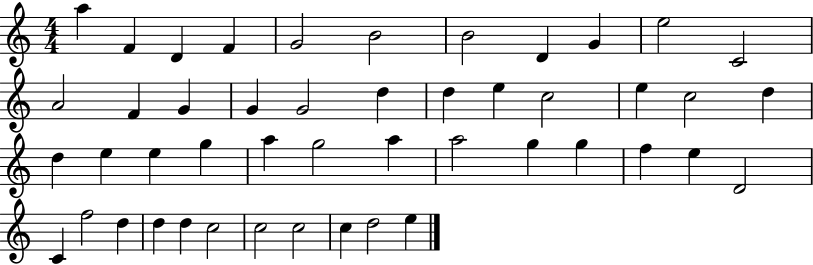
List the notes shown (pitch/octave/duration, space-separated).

A5/q F4/q D4/q F4/q G4/h B4/h B4/h D4/q G4/q E5/h C4/h A4/h F4/q G4/q G4/q G4/h D5/q D5/q E5/q C5/h E5/q C5/h D5/q D5/q E5/q E5/q G5/q A5/q G5/h A5/q A5/h G5/q G5/q F5/q E5/q D4/h C4/q F5/h D5/q D5/q D5/q C5/h C5/h C5/h C5/q D5/h E5/q